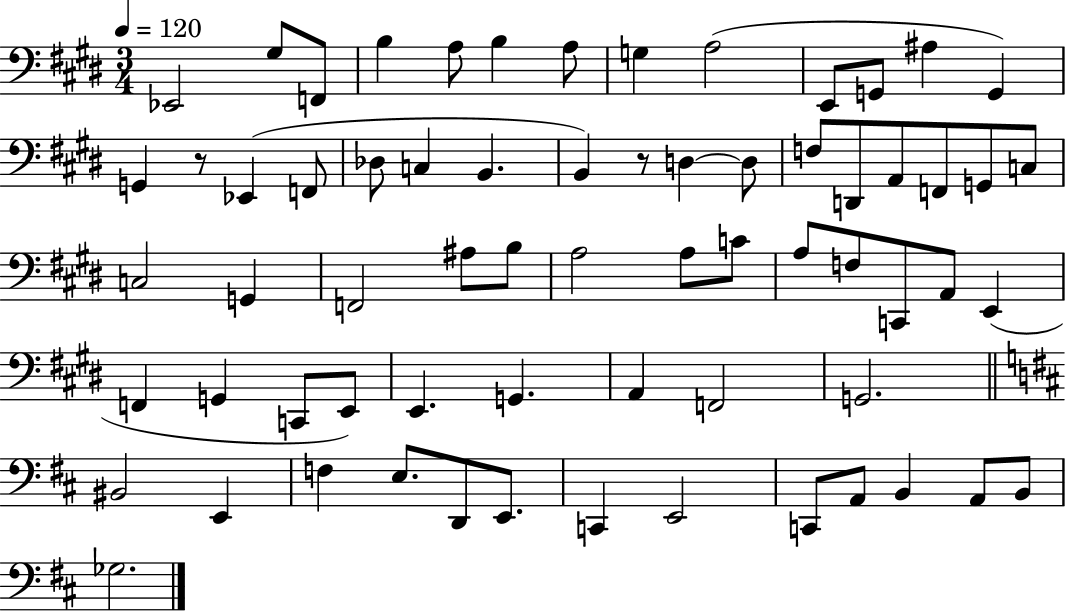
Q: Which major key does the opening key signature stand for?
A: E major